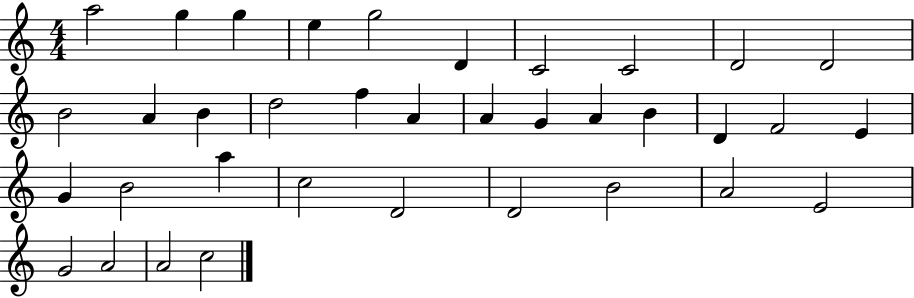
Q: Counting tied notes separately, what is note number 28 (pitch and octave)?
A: D4